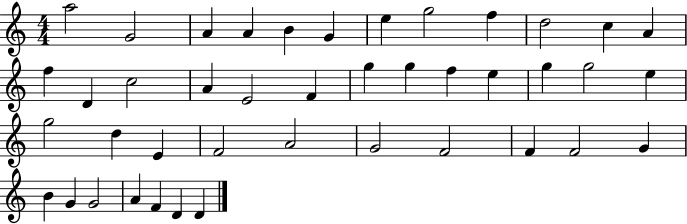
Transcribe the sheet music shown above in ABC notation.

X:1
T:
M:4/4
L:1/8
K:C
a4 G4 | A2 A2 B2 G2 | e2 g4 f2 | d4 c2 A2 |
f2 D2 c4 | A2 E4 F2 | g2 g2 f2 e2 | g2 g4 e2 |
g4 d2 E2 | F4 A4 | G4 F4 | F2 F4 G2 |
B2 G2 G4 | A2 F2 D2 D2 |]